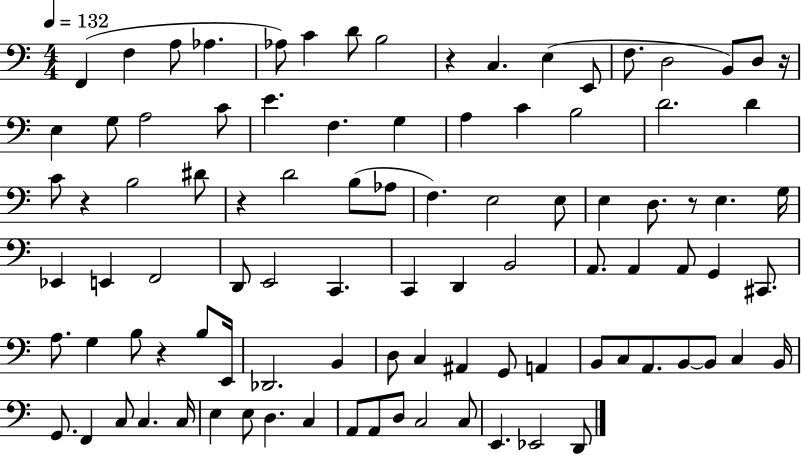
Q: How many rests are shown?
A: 6